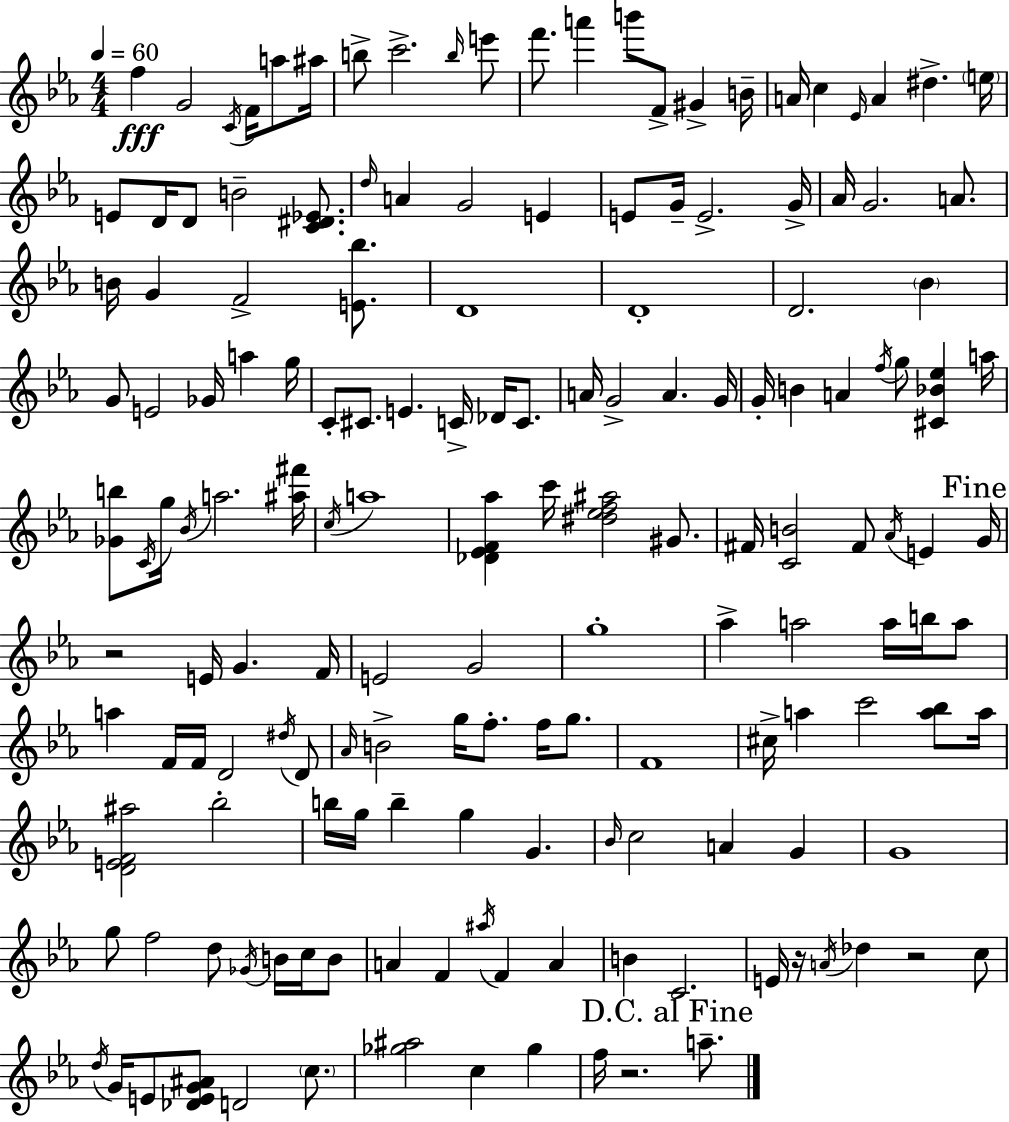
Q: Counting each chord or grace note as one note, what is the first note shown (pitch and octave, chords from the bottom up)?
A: F5